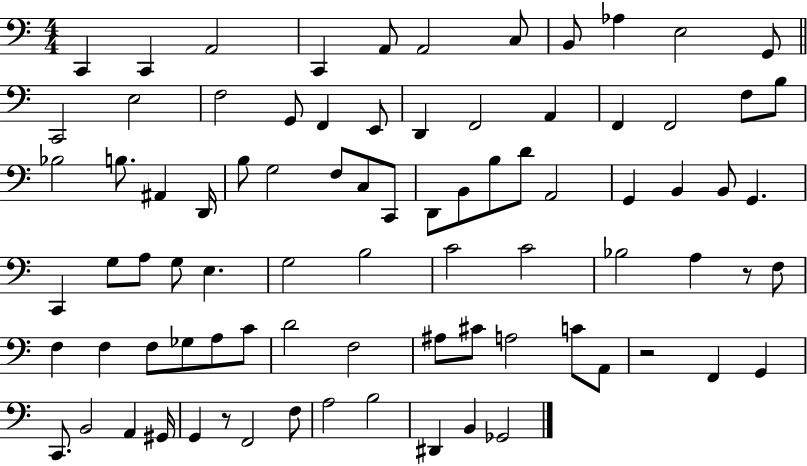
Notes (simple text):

C2/q C2/q A2/h C2/q A2/e A2/h C3/e B2/e Ab3/q E3/h G2/e C2/h E3/h F3/h G2/e F2/q E2/e D2/q F2/h A2/q F2/q F2/h F3/e B3/e Bb3/h B3/e. A#2/q D2/s B3/e G3/h F3/e C3/e C2/e D2/e B2/e B3/e D4/e A2/h G2/q B2/q B2/e G2/q. C2/q G3/e A3/e G3/e E3/q. G3/h B3/h C4/h C4/h Bb3/h A3/q R/e F3/e F3/q F3/q F3/e Gb3/e A3/e C4/e D4/h F3/h A#3/e C#4/e A3/h C4/e A2/e R/h F2/q G2/q C2/e. B2/h A2/q G#2/s G2/q R/e F2/h F3/e A3/h B3/h D#2/q B2/q Gb2/h